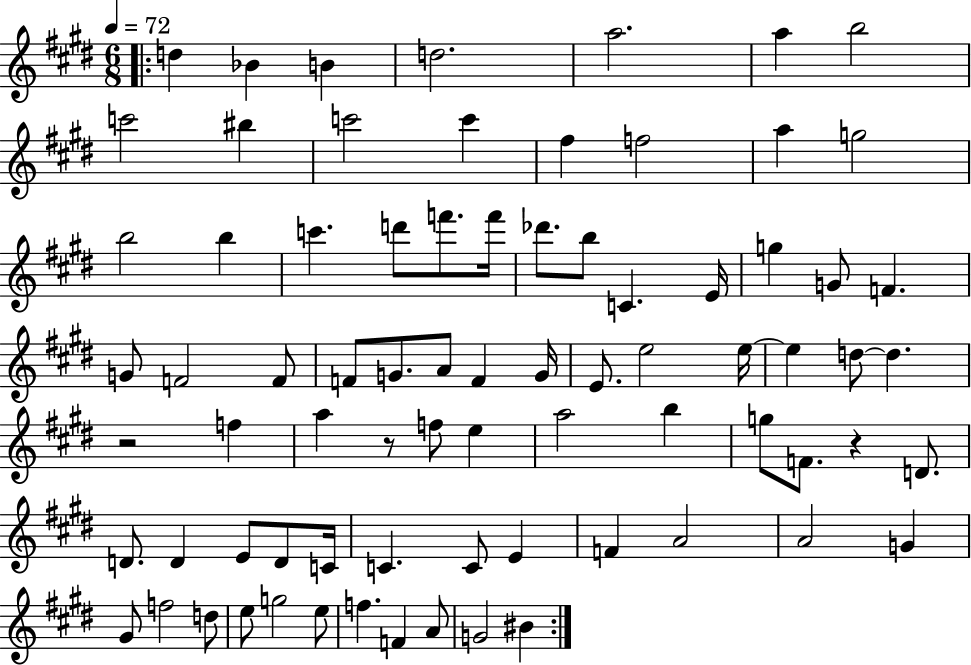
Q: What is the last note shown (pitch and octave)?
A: B#4